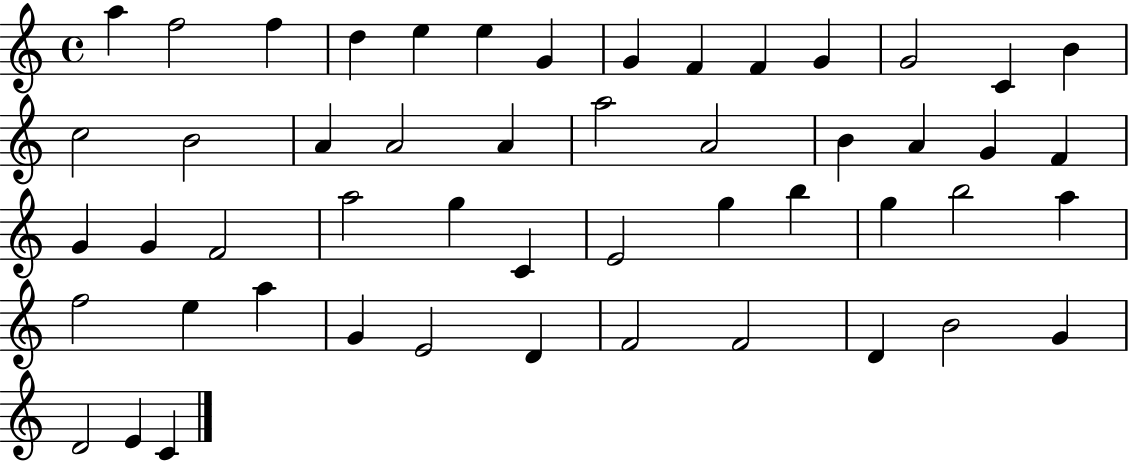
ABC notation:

X:1
T:
M:C
L:1/8
K:C
a2 f4 f2 | d2 e2 e2 G2 | G2 F2 F2 G2 | G4 C2 B2 |
c4 B4 | A2 A4 A2 | a4 A4 | B2 A2 G2 F2 |
G2 G2 F4 | a4 g2 C2 | E4 g2 b2 | g2 b4 a2 |
f4 e2 a2 | G2 E4 D2 | F4 F4 | D2 B4 G2 |
D4 E2 C2 |]